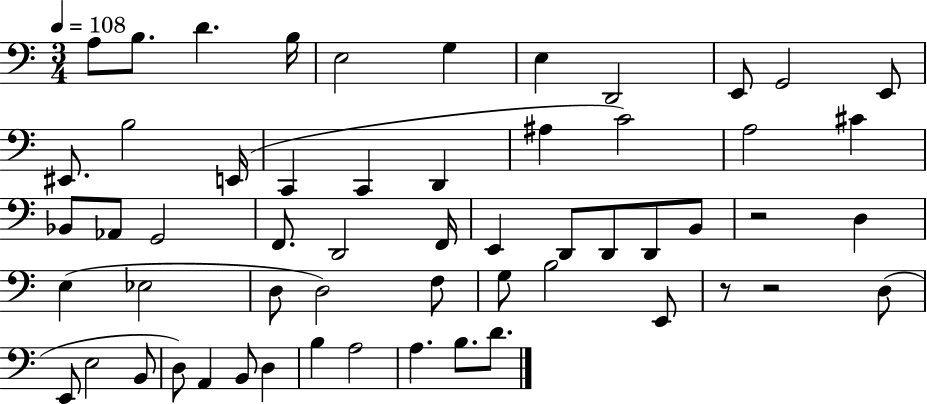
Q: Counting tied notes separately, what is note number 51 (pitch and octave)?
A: A3